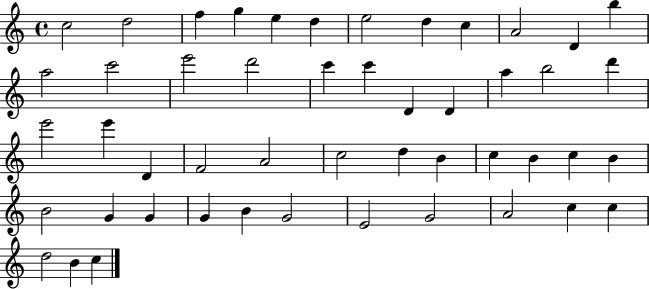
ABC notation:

X:1
T:
M:C
L:1/8
K:C
c4 d4 | f2 g2 e2 d2 | e4 d2 c2 | A4 D2 b2 |
a4 c'4 | e'4 d'4 | c'2 c'2 D2 D2 | a2 b4 d'2 |
e'4 e'2 D2 | F4 A4 | c4 d2 B2 | c2 B2 c2 B2 |
B4 G2 G2 | G2 B2 G4 | E4 G4 | A4 c2 c2 |
d4 B2 c2 |]